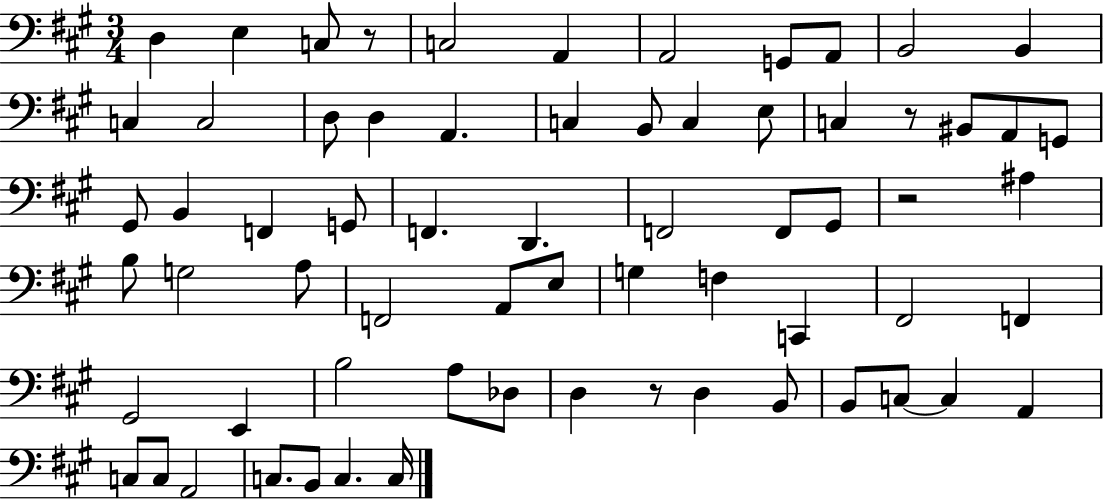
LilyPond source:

{
  \clef bass
  \numericTimeSignature
  \time 3/4
  \key a \major
  d4 e4 c8 r8 | c2 a,4 | a,2 g,8 a,8 | b,2 b,4 | \break c4 c2 | d8 d4 a,4. | c4 b,8 c4 e8 | c4 r8 bis,8 a,8 g,8 | \break gis,8 b,4 f,4 g,8 | f,4. d,4. | f,2 f,8 gis,8 | r2 ais4 | \break b8 g2 a8 | f,2 a,8 e8 | g4 f4 c,4 | fis,2 f,4 | \break gis,2 e,4 | b2 a8 des8 | d4 r8 d4 b,8 | b,8 c8~ c4 a,4 | \break c8 c8 a,2 | c8. b,8 c4. c16 | \bar "|."
}